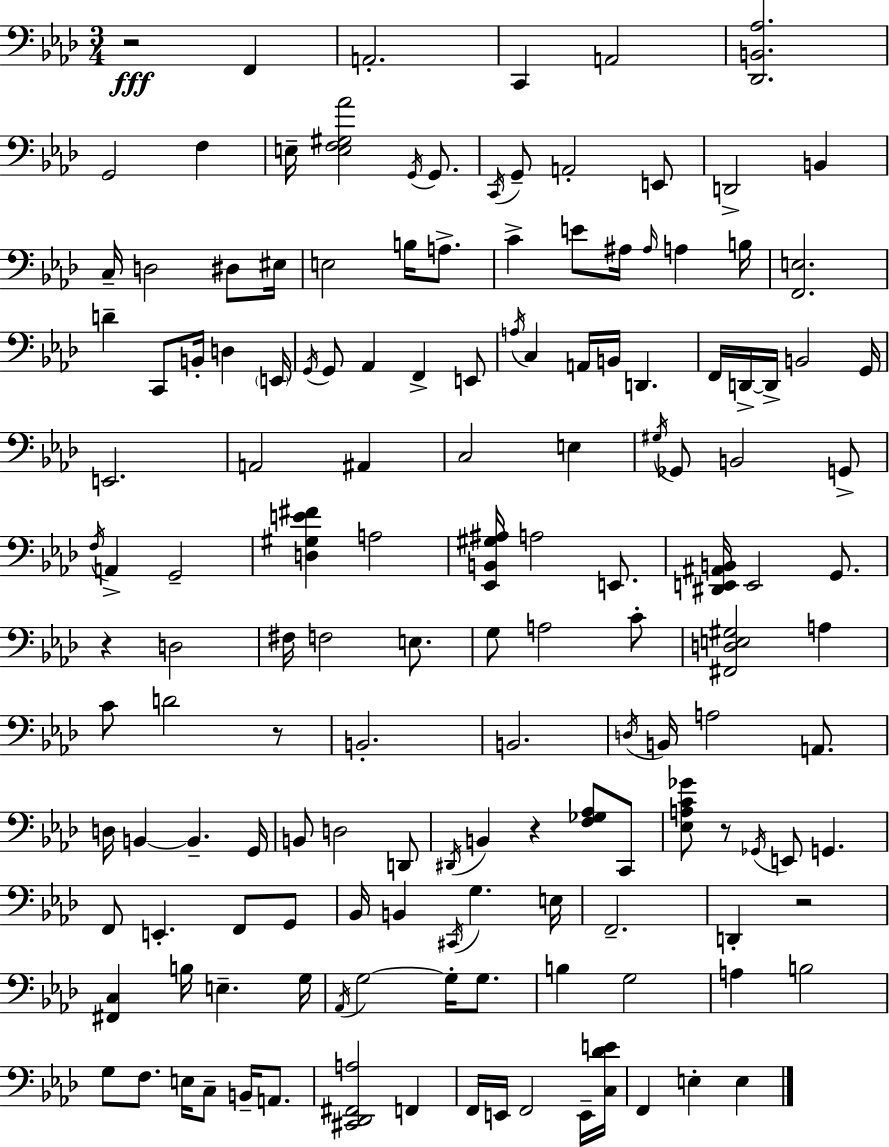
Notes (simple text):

R/h F2/q A2/h. C2/q A2/h [Db2,B2,Ab3]/h. G2/h F3/q E3/s [E3,F3,G#3,Ab4]/h {G2/s} G2/e. {C2/s} G2/e A2/h E2/e D2/h B2/q C3/s D3/h D#3/e E#3/s E3/h B3/s A3/e. C4/q E4/e A#3/s {A#3/s} A3/q B3/s [F2,E3]/h. D4/q C2/e B2/s D3/q E2/s {G2/s} G2/e Ab2/q F2/q E2/e {A3/s} C3/q A2/s B2/s D2/q. F2/s D2/s D2/s B2/h G2/s E2/h. A2/h A#2/q C3/h E3/q {G#3/s} Gb2/e B2/h G2/e {F3/s} A2/q G2/h [D3,G#3,E4,F#4]/q A3/h [Eb2,B2,G#3,A#3]/s A3/h E2/e. [D#2,E2,A#2,B2]/s E2/h G2/e. R/q D3/h F#3/s F3/h E3/e. G3/e A3/h C4/e [F#2,D3,E3,G#3]/h A3/q C4/e D4/h R/e B2/h. B2/h. {D3/s} B2/s A3/h A2/e. D3/s B2/q B2/q. G2/s B2/e D3/h D2/e {D#2/s} B2/q R/q [F3,Gb3,Ab3]/e C2/e [Eb3,A3,C4,Gb4]/e R/e {Gb2/s} E2/e G2/q. F2/e E2/q. F2/e G2/e Bb2/s B2/q {C#2/s} G3/q. E3/s F2/h. D2/q R/h [F#2,C3]/q B3/s E3/q. G3/s {Ab2/s} G3/h G3/s G3/e. B3/q G3/h A3/q B3/h G3/e F3/e. E3/s C3/e B2/s A2/e. [C#2,Db2,F#2,A3]/h F2/q F2/s E2/s F2/h E2/s [C3,Db4,E4]/s F2/q E3/q E3/q